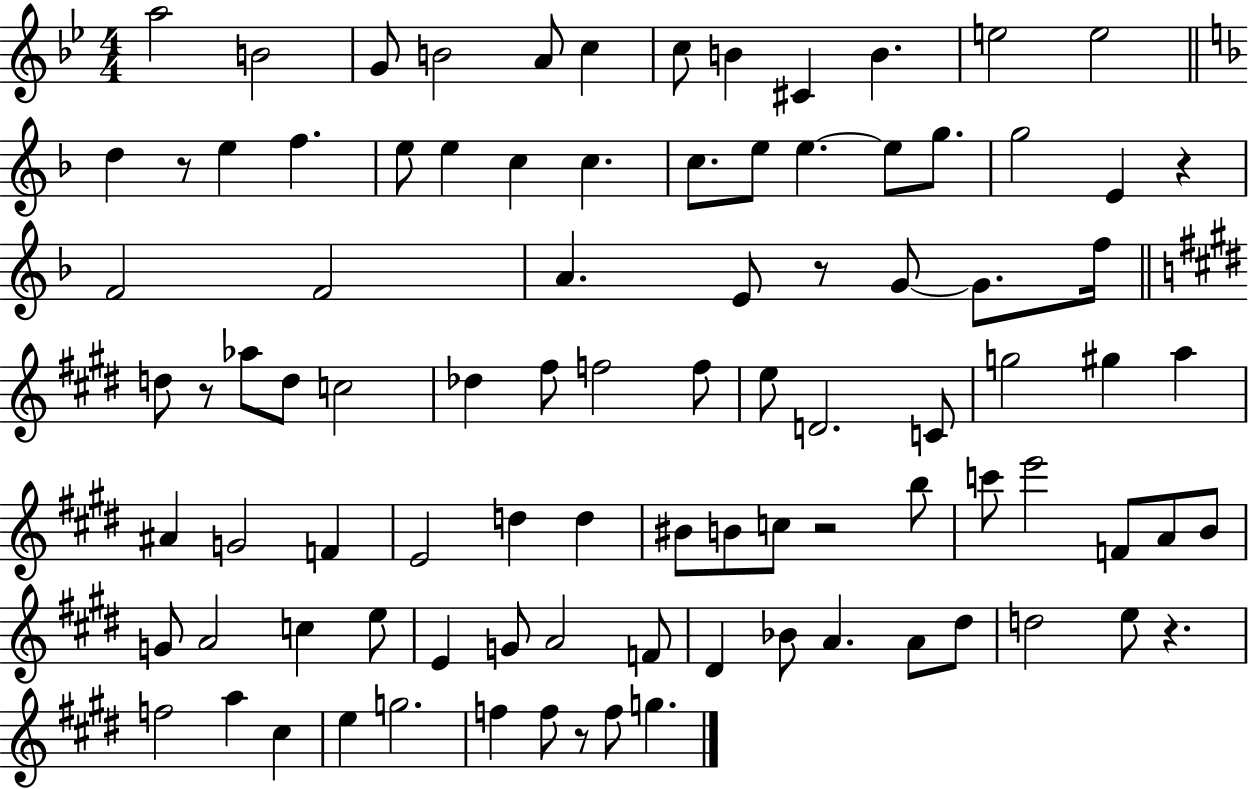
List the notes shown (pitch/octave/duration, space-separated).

A5/h B4/h G4/e B4/h A4/e C5/q C5/e B4/q C#4/q B4/q. E5/h E5/h D5/q R/e E5/q F5/q. E5/e E5/q C5/q C5/q. C5/e. E5/e E5/q. E5/e G5/e. G5/h E4/q R/q F4/h F4/h A4/q. E4/e R/e G4/e G4/e. F5/s D5/e R/e Ab5/e D5/e C5/h Db5/q F#5/e F5/h F5/e E5/e D4/h. C4/e G5/h G#5/q A5/q A#4/q G4/h F4/q E4/h D5/q D5/q B#4/e B4/e C5/e R/h B5/e C6/e E6/h F4/e A4/e B4/e G4/e A4/h C5/q E5/e E4/q G4/e A4/h F4/e D#4/q Bb4/e A4/q. A4/e D#5/e D5/h E5/e R/q. F5/h A5/q C#5/q E5/q G5/h. F5/q F5/e R/e F5/e G5/q.